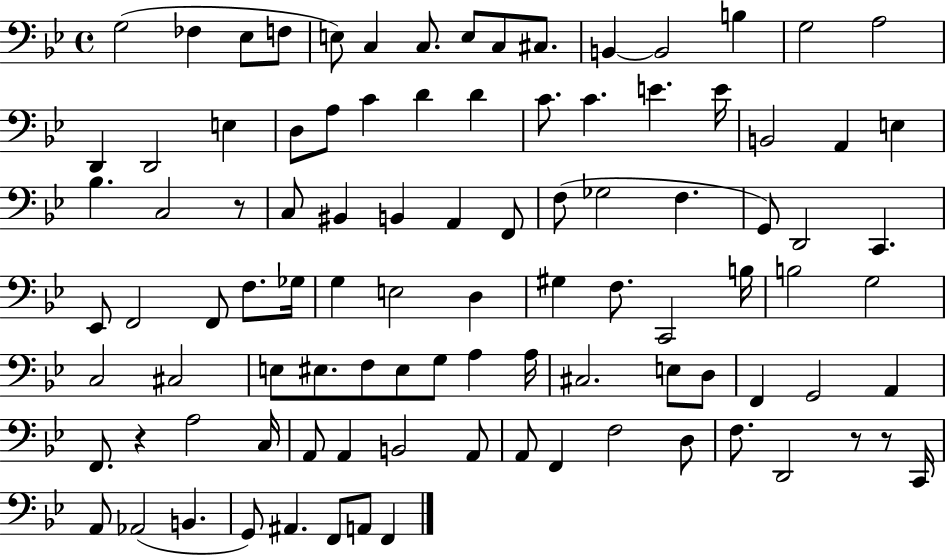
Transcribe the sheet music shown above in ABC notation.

X:1
T:
M:C
L:1/8
K:Bb clef=bass
(G,4 _F,2 E, =F, | =E,) C,2 C,3/2 =E, C, ^C,3/2 | =B,,2- =B,,4 =B,2 | G,4 A,4 |
D,,2 D,,4 =E,2 | D, A, C2 D2 D2 | C3/2 C3 =E3 =E/2 | =B,,4 A,,2 =E,2 |
B,3 C,4 z | C, ^B,,2 =B,,2 A,,2 F,, | (F, _G,4 F,3 | G,,) D,,4 C,,3 |
E,, F,,4 F,, F,3/2 _G,/2 | G,2 =E,4 D,2 | ^G,2 F,3/2 C,,4 =B,/2 | =B,4 G,4 |
C,4 ^C,4 | =E, ^E,3/2 F, ^E, G, A,2 A,/2 | ^C,6 =E, D, | F,,2 G,,4 A,,2 |
F,,3/2 z2 A,4 C,/2 | A,, A,,2 =B,,4 A,, | A,, F,,2 F,4 D, | F,3/2 D,,4 z z C,,/2 |
A,, (_A,,4 =B,,3 | G,,) ^A,,3 F,, =A,, F,,2 |]